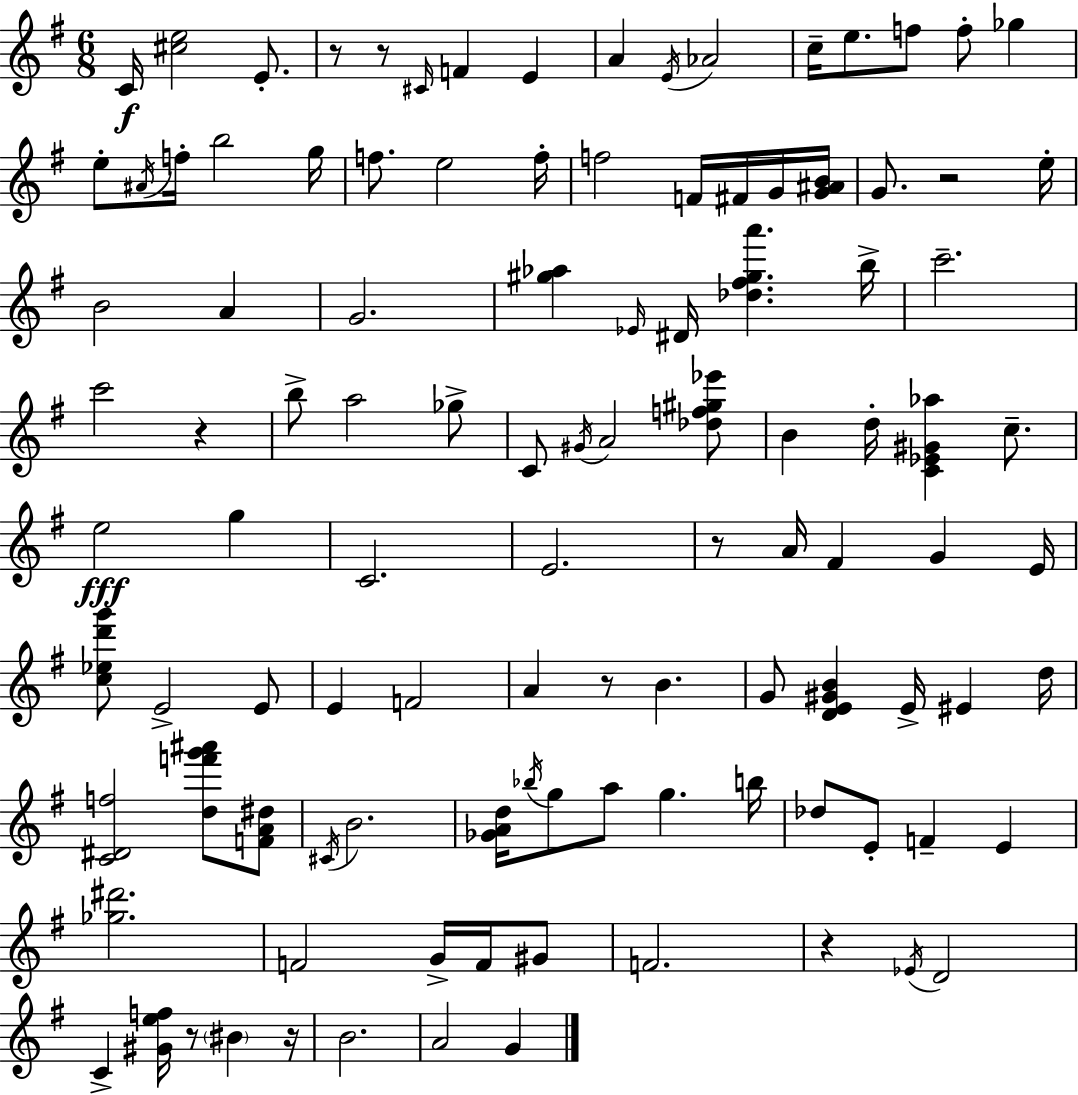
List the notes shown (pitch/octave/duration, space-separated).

C4/s [C#5,E5]/h E4/e. R/e R/e {C#4/s} F4/q E4/q A4/q {E4/s} Ab4/h C5/s E5/e. F5/e F5/e Gb5/q E5/e {A#4/s} F5/s B5/h G5/s F5/e. E5/h F5/s F5/h F4/s F#4/s G4/s [G4,A#4,B4]/s G4/e. R/h E5/s B4/h A4/q G4/h. [G#5,Ab5]/q {Eb4/s} D#4/s [Db5,F#5,G#5,A6]/q. B5/s C6/h. C6/h R/q B5/e A5/h Gb5/e C4/e {G#4/s} A4/h [Db5,F5,G#5,Eb6]/e B4/q D5/s [C4,Eb4,G#4,Ab5]/q C5/e. E5/h G5/q C4/h. E4/h. R/e A4/s F#4/q G4/q E4/s [C5,Eb5,D6,G6]/e E4/h E4/e E4/q F4/h A4/q R/e B4/q. G4/e [D4,E4,G#4,B4]/q E4/s E#4/q D5/s [C4,D#4,F5]/h [D5,F6,G6,A#6]/e [F4,A4,D#5]/e {C#4/s} B4/h. [Gb4,A4,D5]/s {Bb5/s} G5/e A5/e G5/q. B5/s Db5/e E4/e F4/q E4/q [Gb5,D#6]/h. F4/h G4/s F4/s G#4/e F4/h. R/q {Eb4/s} D4/h C4/q [G#4,E5,F5]/s R/e B#4/q R/s B4/h. A4/h G4/q